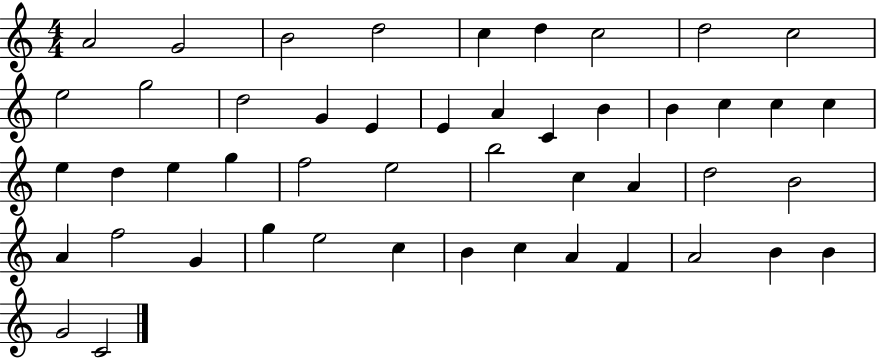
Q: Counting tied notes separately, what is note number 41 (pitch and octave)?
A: C5